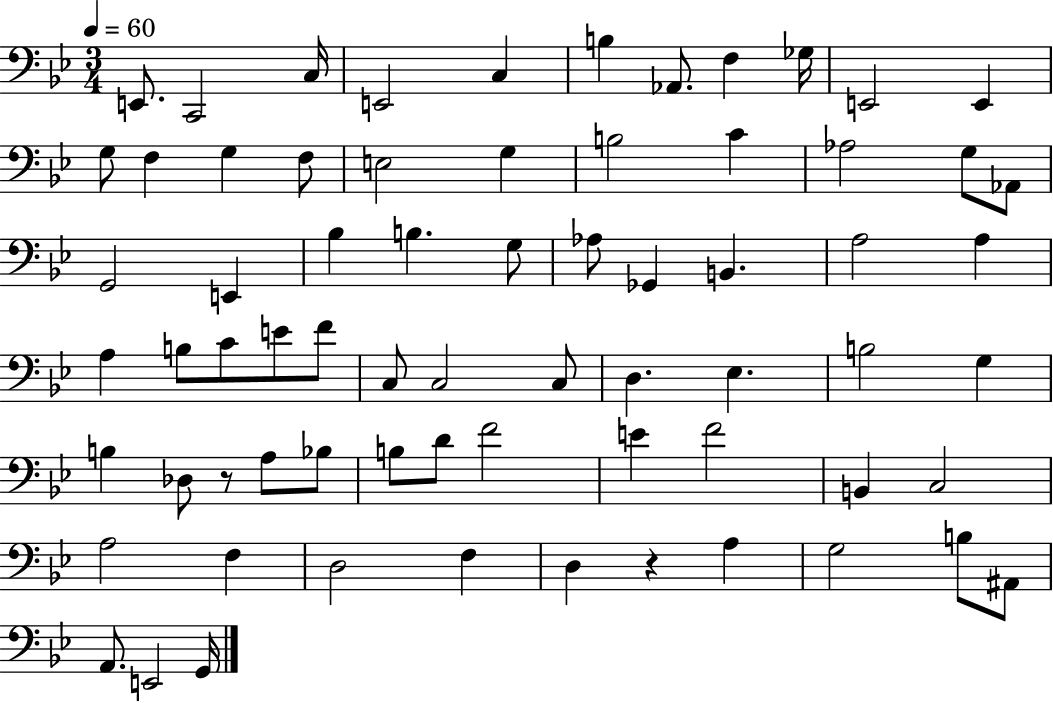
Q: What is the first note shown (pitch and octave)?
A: E2